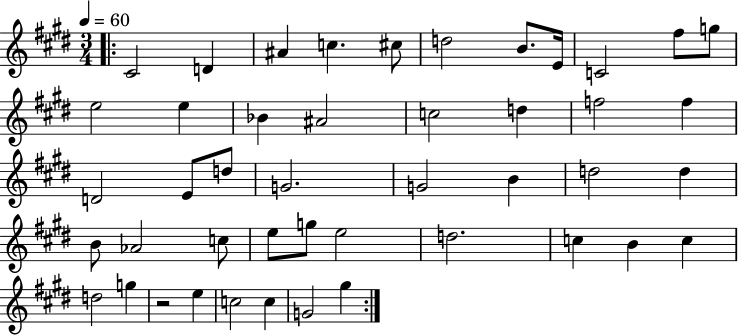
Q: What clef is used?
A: treble